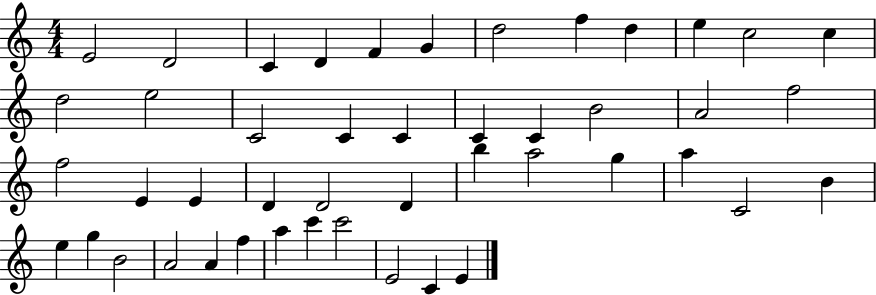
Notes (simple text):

E4/h D4/h C4/q D4/q F4/q G4/q D5/h F5/q D5/q E5/q C5/h C5/q D5/h E5/h C4/h C4/q C4/q C4/q C4/q B4/h A4/h F5/h F5/h E4/q E4/q D4/q D4/h D4/q B5/q A5/h G5/q A5/q C4/h B4/q E5/q G5/q B4/h A4/h A4/q F5/q A5/q C6/q C6/h E4/h C4/q E4/q